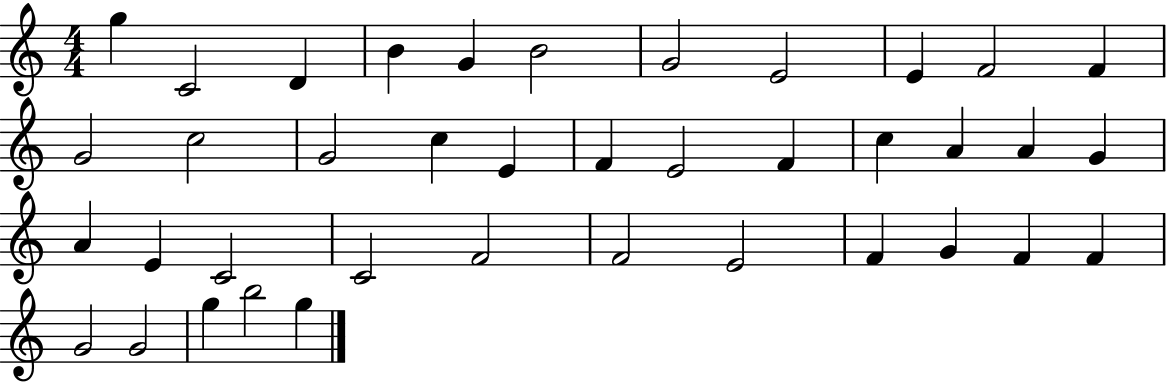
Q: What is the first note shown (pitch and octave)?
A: G5